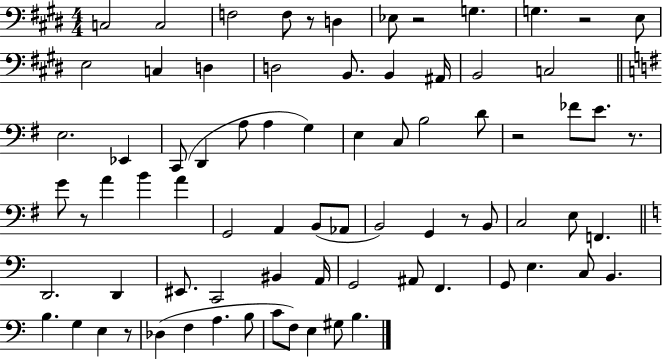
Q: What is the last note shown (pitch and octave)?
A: B3